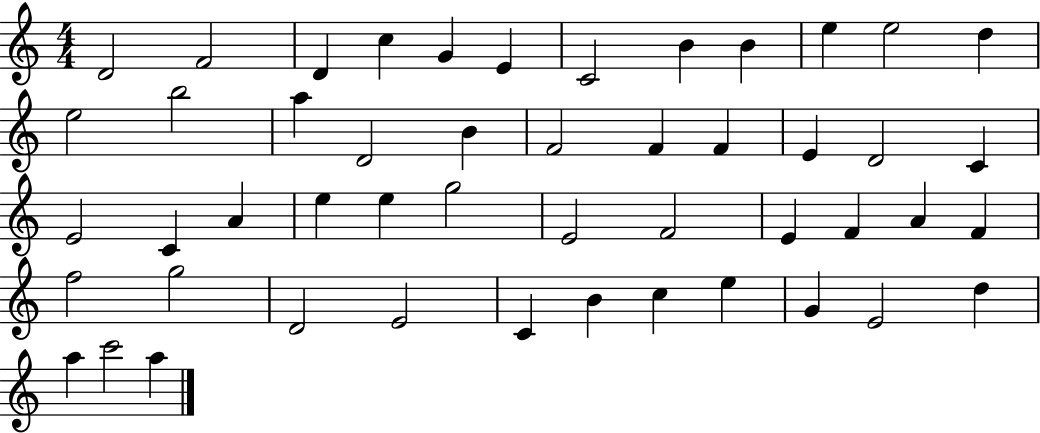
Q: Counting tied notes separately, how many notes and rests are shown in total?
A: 49